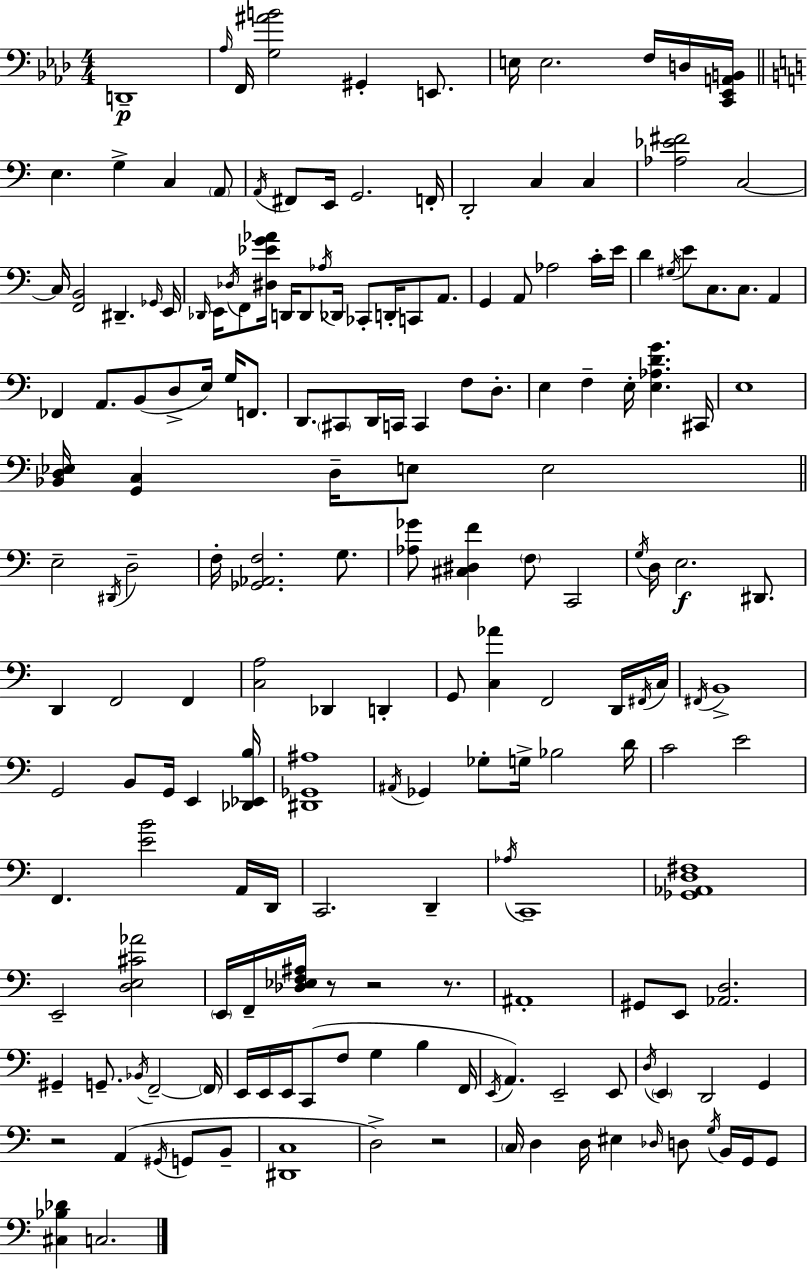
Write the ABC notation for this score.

X:1
T:
M:4/4
L:1/8
K:Ab clef=bass
!p!!tenuto!=D,,8 | {A,/2} F,,/2 [G,^A=B]4 .^G,,2 =E,,3/2 | =E,/2 =E,6 F,/2 =D,/2 [C,,_E,,=A,,=B,,]/2 ||
K:C clef=bass
E,3 !accent!G,2 C,2 A,, | {/A,,/2} ^F,, E,,/2 G,,6 .=F,,/2 | .D,,4 C,2 C,2 | [_A,_E^F]4 C,4- |
C,/2 [F,,B,,]4 !tenuto!^D,,3 {_G,,/2} E,,/2 | {_D,,/2} E,,/2 {/_D,/2} F,, [^D,_EG_A]/2 =D,,/2 =D,, {/_A,/2} _D,,/2 ._C,, .=D,,/2 =C,, =A,,3/2 | G,,2 A,, _A,4 .C/2 E/2 | D2 {/^G,/2} E C,3/2 C,3/2 A,,2 |
_F,,2 A,,3/2 (B,, !accent!D, E,/2) G,/2 =F,,3/2 | D,,3/2 ^C,, D,,/2 =C,,/2 =C,,2 F, .D,3/2 | E,2 !tenuto!F,2 .E,/2 [E,_A,DG]3 ^C,,/2 | E,8 |
[_B,,D,_E,]/2 [G,,C,]2 !tenuto!D,/2 =E, =E,4 ||
K:C clef=bass
!tenuto!E,4 {/^D,,/2} !tenuto!=D,4 | .F,/2 [_G,,_A,,F,]6 =G,3/2 | [_A,_G] [^C,^D,F]2 F, =C,,4 | {/G,/2} D,/2 !f!E,6 ^D,,3/2 |
D,,2 F,,4 F,,2 | [C,A,]4 _D,,2 .=D,,2 | G,, [C,_A]2 F,,4 D,,/2 {/^F,,/2} C,/2 | {/^F,,/2} !accent!B,,8 |
G,,4 B,, G,,/2 E,,2 [_D,,_E,,B,]/2 | [^D,,_G,,^A,]8 | {/^A,,/2} _G,,2 ._G, !accent!=G,/2 _B,4 D/2 | C4 E4 |
F,,3 [EB]4 A,,/2 D,,/2 | C,,6 !tenuto!D,,2 | {/_A,/2} !tenuto!C,,8 | [_G,,_A,,D,^F,]8 |
!tenuto!E,,4 [D,E,^C_A]4 | E,,/2 !tenuto!F,,/2 [_D,_E,F,^A,]/2 z z4 z3/2 | .^A,,8 | ^G,, E,, [_A,,D,]6 |
!tenuto!^G,,2 !tenuto!=G,,3/2 {/_B,,/2} !tenuto!F,,4- F,,/2 | E,,/2 E,,/2 E,,/2 (C,, F, G,2 B,2 F,,/2 | {/E,,/2} A,,3) !tenuto!E,,4 E,, | {/D,/2} E,,2 D,,4 G,,2 |
z4 (A,,2 {/^G,,/2} =G,, !tenuto!B,, | [^D,,C,]8 | !accent!D,4) z4 | C,/2 D,2 D,/2 ^E,2 {_D,/2} =D, {/G,/2} B,,/2 G,,/2 G,, |
[^C,_B,_D]2 =C,6 |]